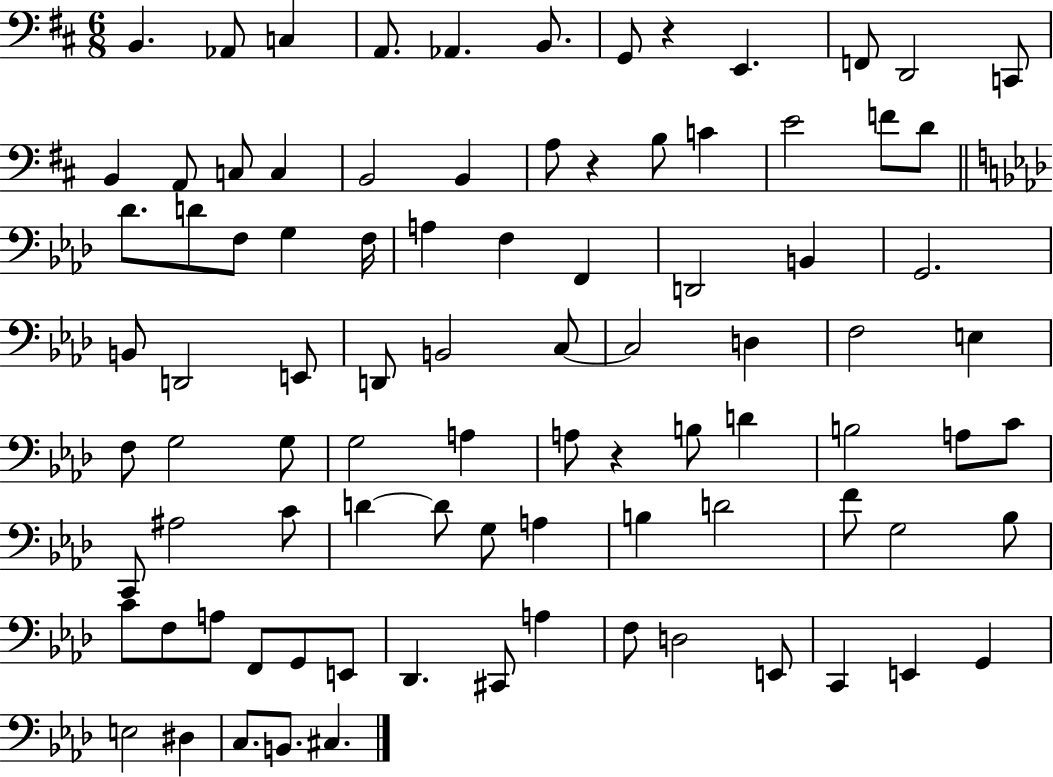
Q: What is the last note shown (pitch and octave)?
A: C#3